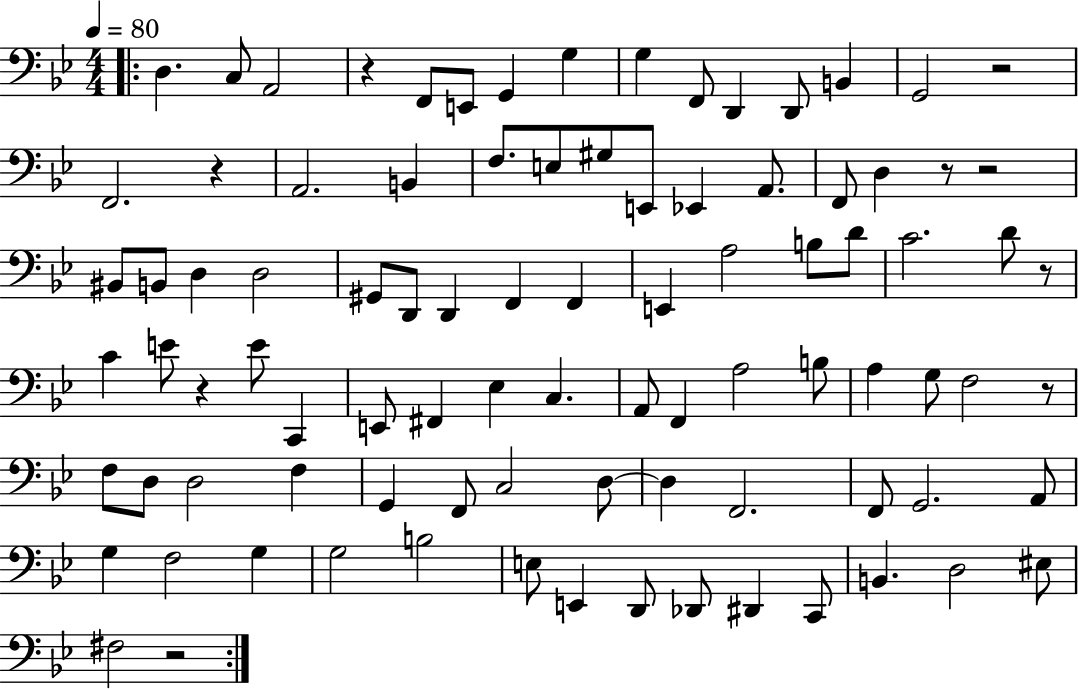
X:1
T:
M:4/4
L:1/8
Q:1/4=80
K:Bb clef=bass
|: D,3 C, A,,4 | z2 F,, =E,, G,,2 G,2 | G,2 F,, D,,2 D,, =B,,2 | G,,4 z4 |
F,,6 z2 | A,,6 =B,,2 | F,3/2 =E, ^G, =E,, _E,,2 A,,3/2 | F,, D,2 z z4 |
^B,, =B,, D,2 D,4 | ^G,, D,, D,,2 F,,2 F,,2 | =E,,2 A,4 =B, D | C6 D z |
C2 =E z2 =E C,,2 | =E,, ^F,,2 _E,2 C,3 | A,, F,,2 A,4 =B, | A,2 G, F,4 z |
F, D, D,4 F,2 | G,,2 F,, C,4 D,- | D,2 F,,6 | F,, G,,6 A,, |
G,2 F,4 G,2 | G,4 =B,4 | =E, =E,,2 D,, _D,, ^D,,2 C,, | =B,,3 D,4 ^E, |
^F,4 z4 :|